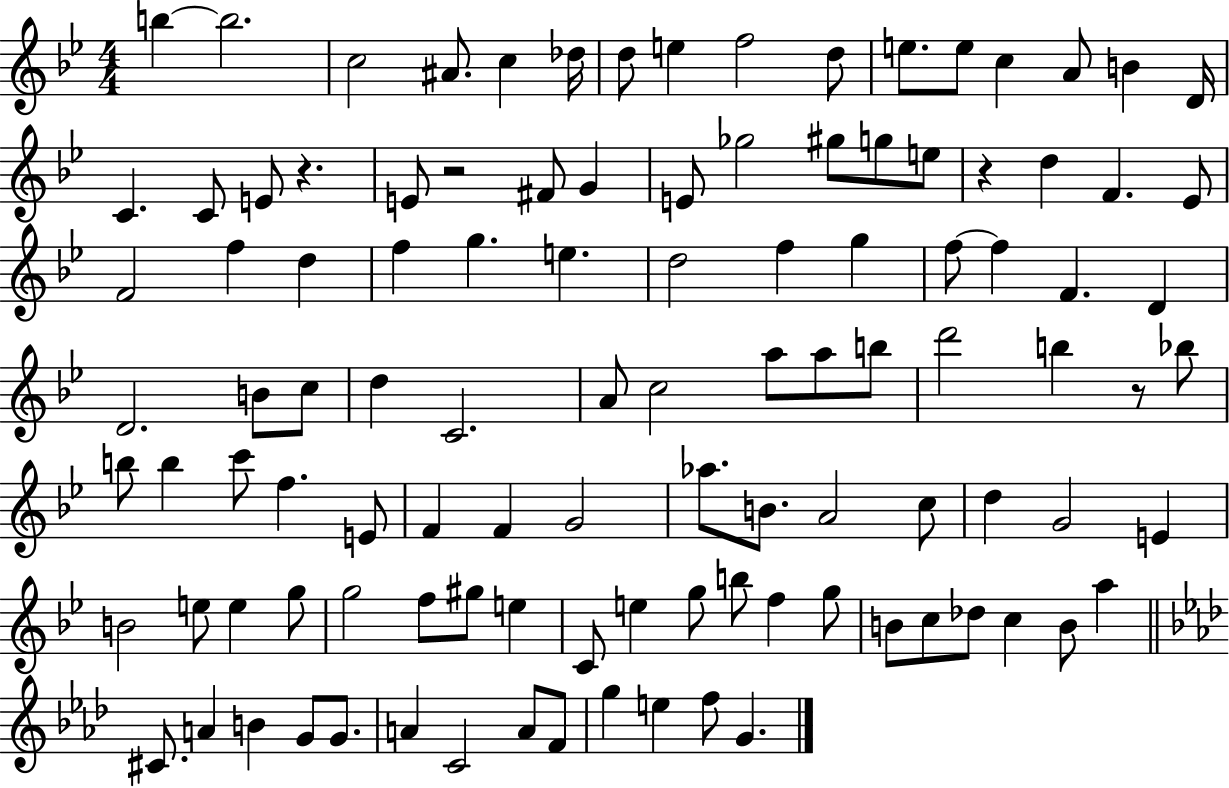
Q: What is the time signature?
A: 4/4